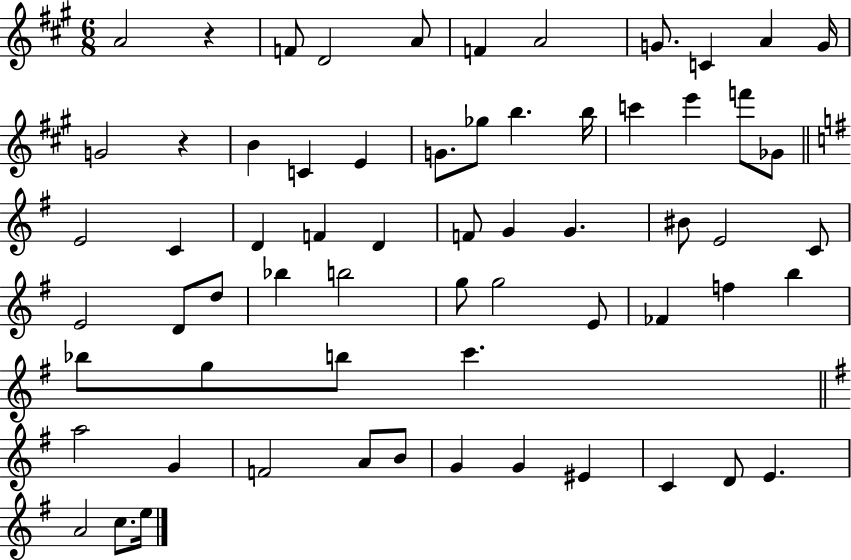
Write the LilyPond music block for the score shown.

{
  \clef treble
  \numericTimeSignature
  \time 6/8
  \key a \major
  a'2 r4 | f'8 d'2 a'8 | f'4 a'2 | g'8. c'4 a'4 g'16 | \break g'2 r4 | b'4 c'4 e'4 | g'8. ges''8 b''4. b''16 | c'''4 e'''4 f'''8 ges'8 | \break \bar "||" \break \key g \major e'2 c'4 | d'4 f'4 d'4 | f'8 g'4 g'4. | bis'8 e'2 c'8 | \break e'2 d'8 d''8 | bes''4 b''2 | g''8 g''2 e'8 | fes'4 f''4 b''4 | \break bes''8 g''8 b''8 c'''4. | \bar "||" \break \key g \major a''2 g'4 | f'2 a'8 b'8 | g'4 g'4 eis'4 | c'4 d'8 e'4. | \break a'2 c''8. e''16 | \bar "|."
}